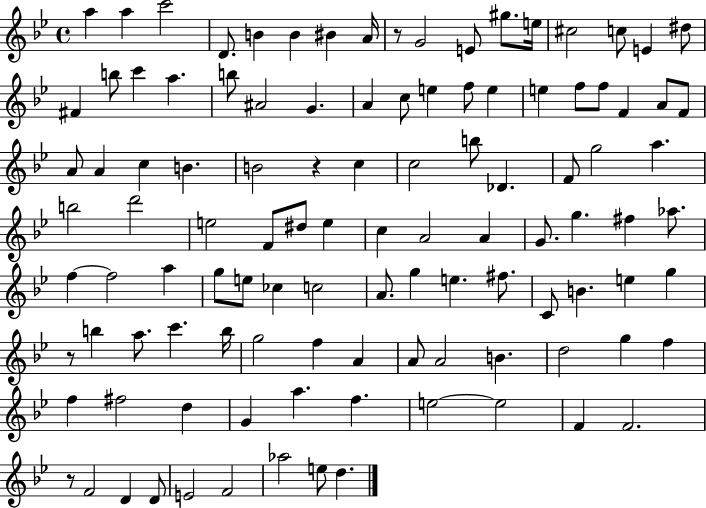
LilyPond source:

{
  \clef treble
  \time 4/4
  \defaultTimeSignature
  \key bes \major
  a''4 a''4 c'''2 | d'8. b'4 b'4 bis'4 a'16 | r8 g'2 e'8 gis''8. e''16 | cis''2 c''8 e'4 dis''8 | \break fis'4 b''8 c'''4 a''4. | b''8 ais'2 g'4. | a'4 c''8 e''4 f''8 e''4 | e''4 f''8 f''8 f'4 a'8 f'8 | \break a'8 a'4 c''4 b'4. | b'2 r4 c''4 | c''2 b''8 des'4. | f'8 g''2 a''4. | \break b''2 d'''2 | e''2 f'8 dis''8 e''4 | c''4 a'2 a'4 | g'8. g''4. fis''4 aes''8. | \break f''4~ f''2 a''4 | g''8 e''8 ces''4 c''2 | a'8. g''4 e''4. fis''8. | c'8 b'4. e''4 g''4 | \break r8 b''4 a''8. c'''4. b''16 | g''2 f''4 a'4 | a'8 a'2 b'4. | d''2 g''4 f''4 | \break f''4 fis''2 d''4 | g'4 a''4. f''4. | e''2~ e''2 | f'4 f'2. | \break r8 f'2 d'4 d'8 | e'2 f'2 | aes''2 e''8 d''4. | \bar "|."
}